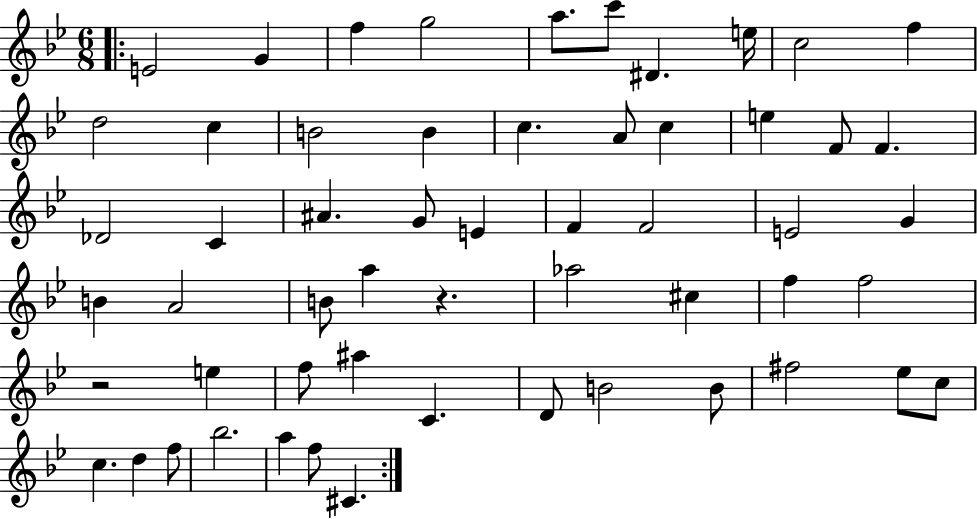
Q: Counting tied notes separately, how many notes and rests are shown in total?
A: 56